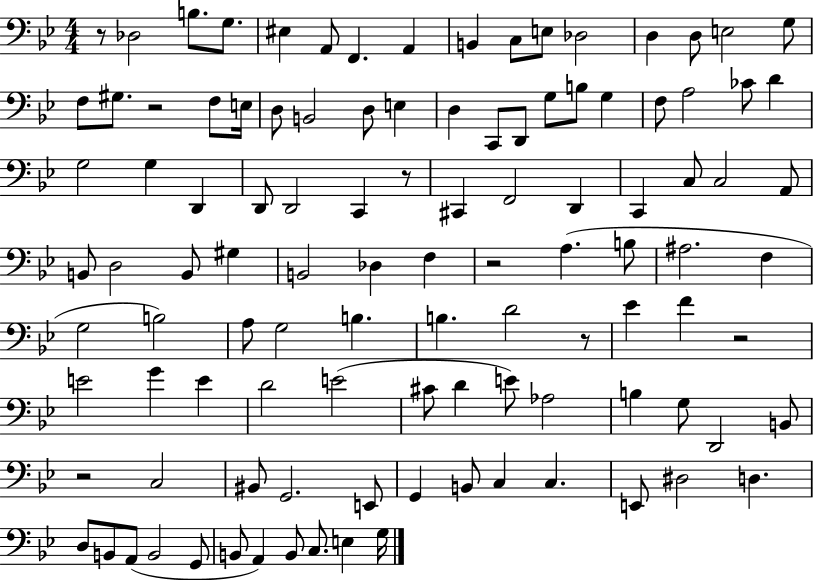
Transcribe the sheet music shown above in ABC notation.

X:1
T:
M:4/4
L:1/8
K:Bb clef=bass
z _D,4 =B,3/2 G,3/2 | ^E,2 A,, F,,3 A,,2 | =B,,2 C, =E, _D,4 | D,2 D, =E,4 G, |
F, ^G,3/2 z4 F, =E,/2 | D, =B,,4 D, =E,2 | D,2 C,, D,, G, =B, G,2 | F, A,4 _C D2 |
G,4 G,2 D,,2 | D,, D,,4 C,,2 z | ^C,,2 F,,4 D,,2 | C,,2 C, C,4 A,, |
=B,, D,4 =B,, ^G,2 | =B,,4 _D,2 F,2 | z4 (A,3 =B, | ^A,6 F,2 |
G,4 =B,4) | A, G,4 =B,3 | =B,3 D4 z | E2 F2 z4 |
=E4 G2 =E2 | D4 (=E4 | ^C D2 =E) _A,4 | =B,2 G, D,,4 =B,, |
z4 C,4 | ^B,, G,,6 =E,, | G,,2 =B,, C,2 C,3 | =E,, ^D,4 =D,3 |
D, =B,, (A,, =B,,4 G,, | =B,, A,,2) =B,, C,3/2 =E,2 G,/2 |]